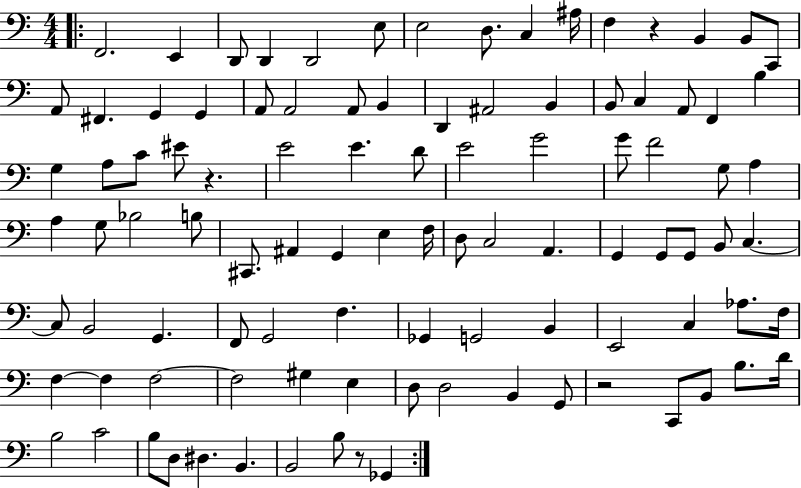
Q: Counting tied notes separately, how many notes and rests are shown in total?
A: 100